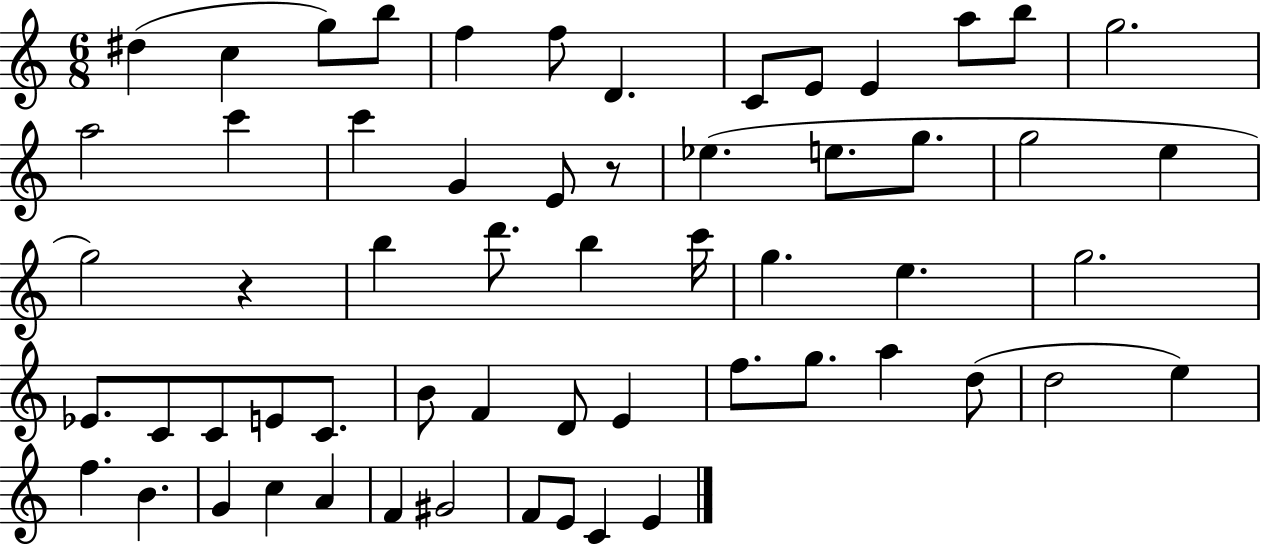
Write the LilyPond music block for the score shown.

{
  \clef treble
  \numericTimeSignature
  \time 6/8
  \key c \major
  dis''4( c''4 g''8) b''8 | f''4 f''8 d'4. | c'8 e'8 e'4 a''8 b''8 | g''2. | \break a''2 c'''4 | c'''4 g'4 e'8 r8 | ees''4.( e''8. g''8. | g''2 e''4 | \break g''2) r4 | b''4 d'''8. b''4 c'''16 | g''4. e''4. | g''2. | \break ees'8. c'8 c'8 e'8 c'8. | b'8 f'4 d'8 e'4 | f''8. g''8. a''4 d''8( | d''2 e''4) | \break f''4. b'4. | g'4 c''4 a'4 | f'4 gis'2 | f'8 e'8 c'4 e'4 | \break \bar "|."
}